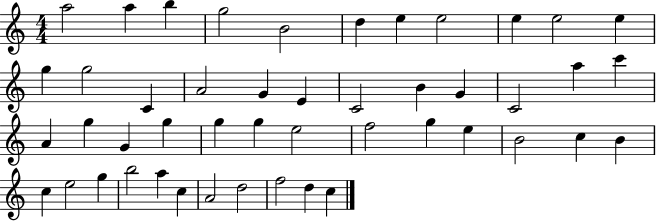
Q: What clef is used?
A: treble